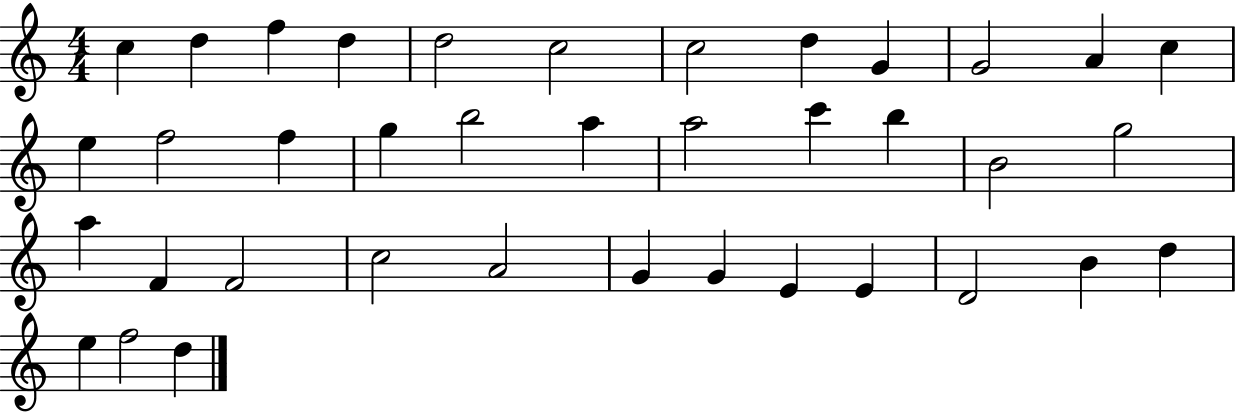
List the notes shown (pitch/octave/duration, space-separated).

C5/q D5/q F5/q D5/q D5/h C5/h C5/h D5/q G4/q G4/h A4/q C5/q E5/q F5/h F5/q G5/q B5/h A5/q A5/h C6/q B5/q B4/h G5/h A5/q F4/q F4/h C5/h A4/h G4/q G4/q E4/q E4/q D4/h B4/q D5/q E5/q F5/h D5/q